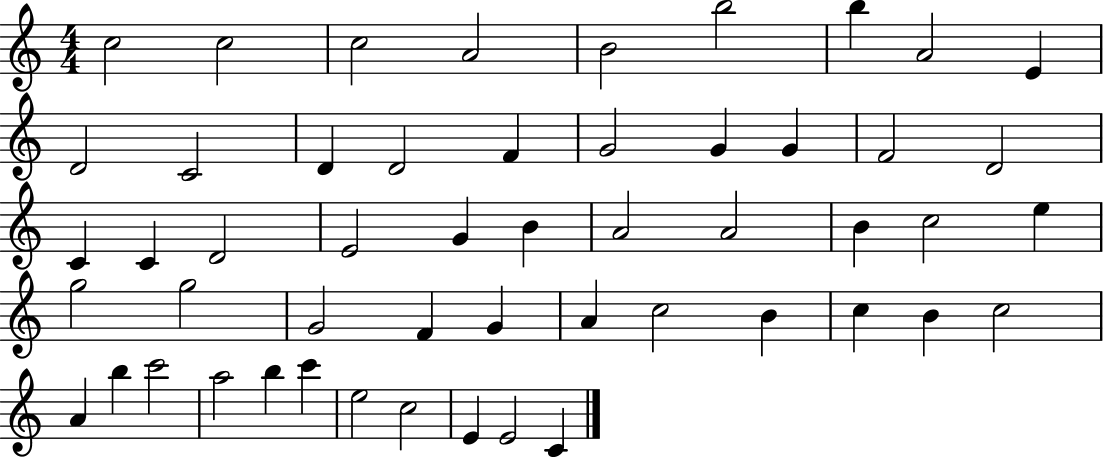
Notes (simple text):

C5/h C5/h C5/h A4/h B4/h B5/h B5/q A4/h E4/q D4/h C4/h D4/q D4/h F4/q G4/h G4/q G4/q F4/h D4/h C4/q C4/q D4/h E4/h G4/q B4/q A4/h A4/h B4/q C5/h E5/q G5/h G5/h G4/h F4/q G4/q A4/q C5/h B4/q C5/q B4/q C5/h A4/q B5/q C6/h A5/h B5/q C6/q E5/h C5/h E4/q E4/h C4/q